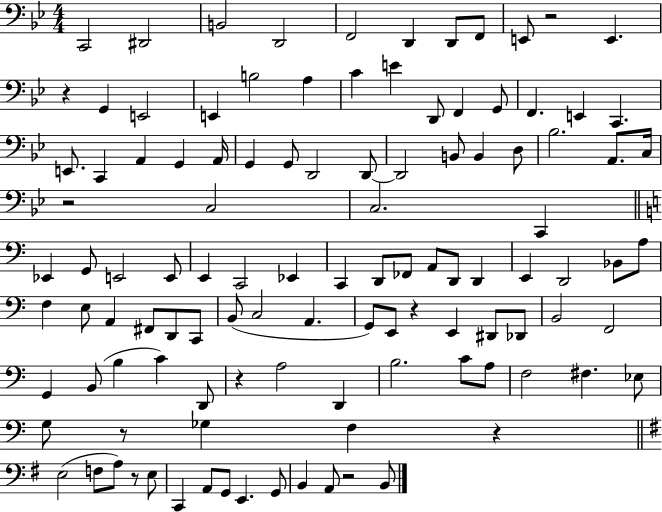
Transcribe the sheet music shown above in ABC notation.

X:1
T:
M:4/4
L:1/8
K:Bb clef=bass
C,,4 ^D,,4 | =B,,4 D,,4 | F,,4 D,,2 D,, F,, | =E,, z4 =E,,3 |
z2 G,,2 =E,,4 | =E,,2 =B,4 A,2 | C2 =E2 D,, F,,2 G,, | F,,3 =E,,2 C,,3 |
=E,,3/2 C,,2 A,,2 G,,2 A,,/2 | G,,2 G,, D,,4 D,,- | D,,4 =B,, =B,,2 D, | B,6 A,,3/2 C,/2 |
z4 C,4 | C,6 C,,2 ||
K:C clef=bass
_E,,2 G,, =E,,4 =E,, | E,,2 C,,4 _E,,2 | C,,2 D,, _F,, A,, D,, D,,2 | E,,2 D,,4 _B,, A, |
F,2 E, A,,2 ^F,, D,, C,, | (B,, C,4 A,,3 | G,,) E,, z2 E,,2 ^D,, _D,, | B,,4 F,,4 |
G,,2 (B,, B,2 C2) D,, | z2 A,4 D,,2 | B,6 C A, | F,4 ^F,3 _E, |
G, z _G,2 F,2 z2 ||
K:G clef=bass
(E,4 =F, A,) z E, | C,,2 A,, G,, E,,3 G,, | B,,2 A,, z4 B,, |]